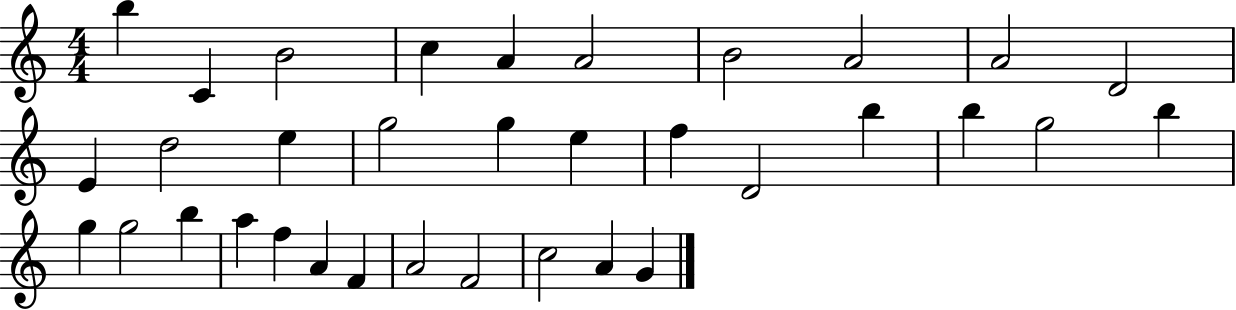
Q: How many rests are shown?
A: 0